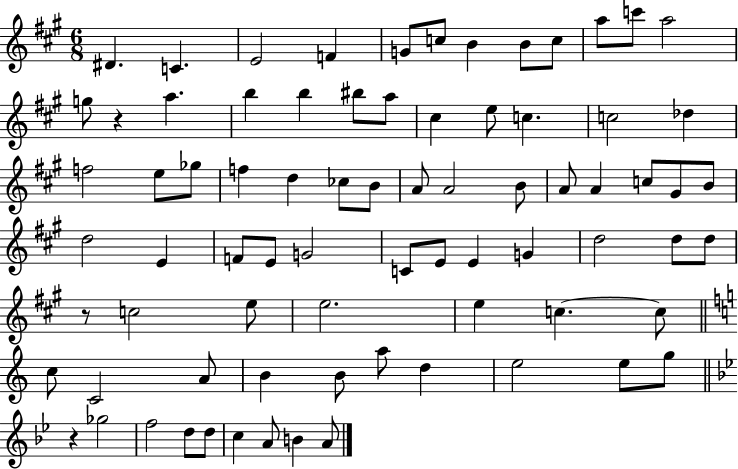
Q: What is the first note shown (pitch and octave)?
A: D#4